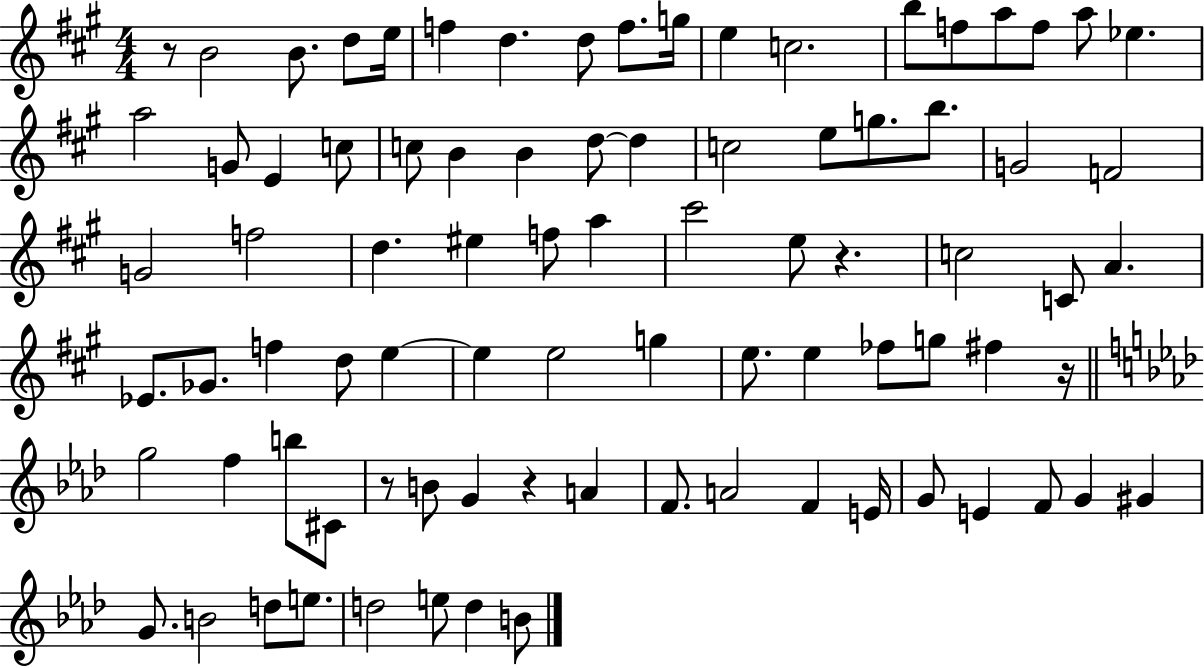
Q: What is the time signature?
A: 4/4